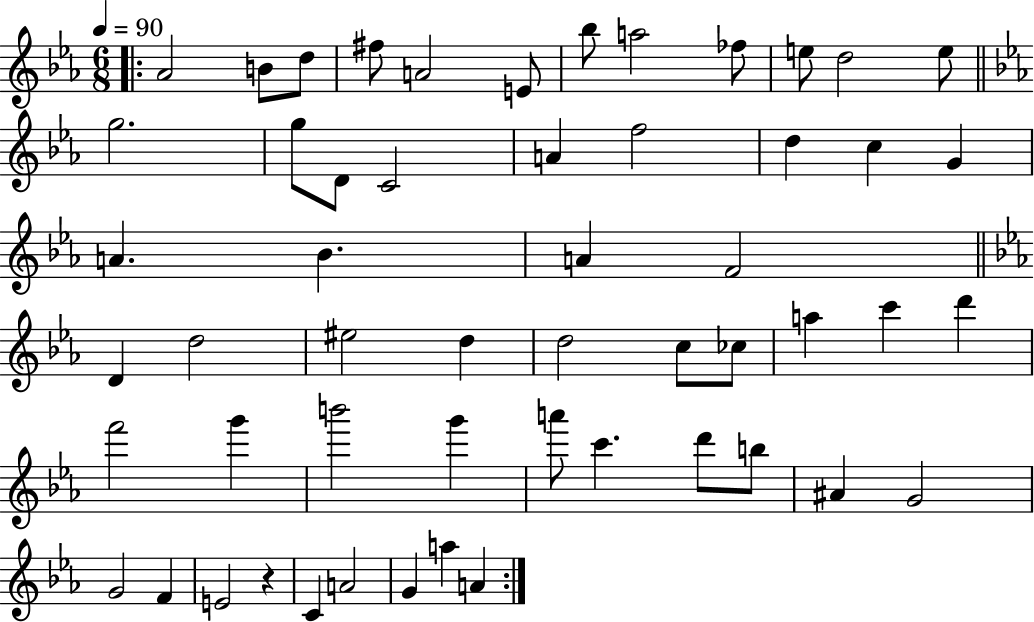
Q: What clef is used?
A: treble